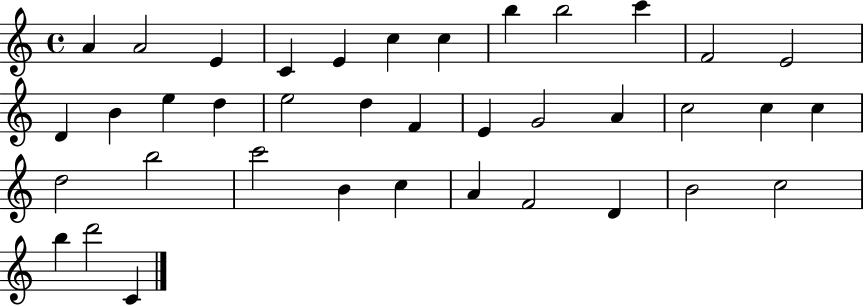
{
  \clef treble
  \time 4/4
  \defaultTimeSignature
  \key c \major
  a'4 a'2 e'4 | c'4 e'4 c''4 c''4 | b''4 b''2 c'''4 | f'2 e'2 | \break d'4 b'4 e''4 d''4 | e''2 d''4 f'4 | e'4 g'2 a'4 | c''2 c''4 c''4 | \break d''2 b''2 | c'''2 b'4 c''4 | a'4 f'2 d'4 | b'2 c''2 | \break b''4 d'''2 c'4 | \bar "|."
}